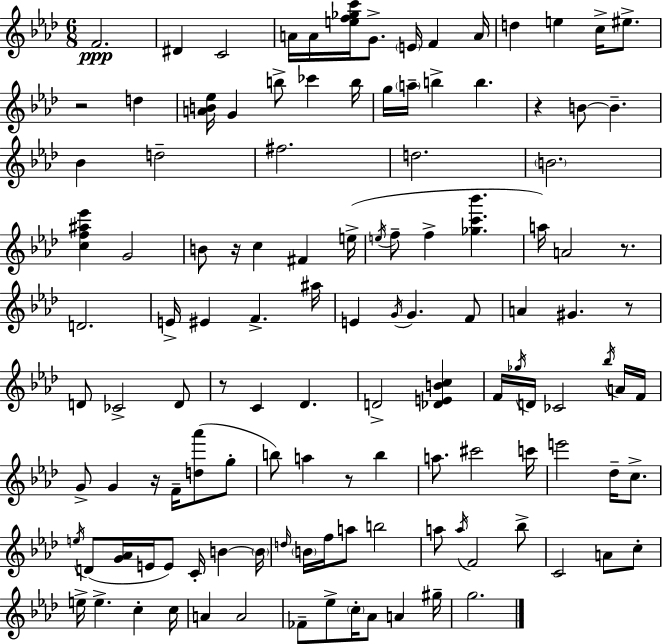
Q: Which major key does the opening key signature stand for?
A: Ab major